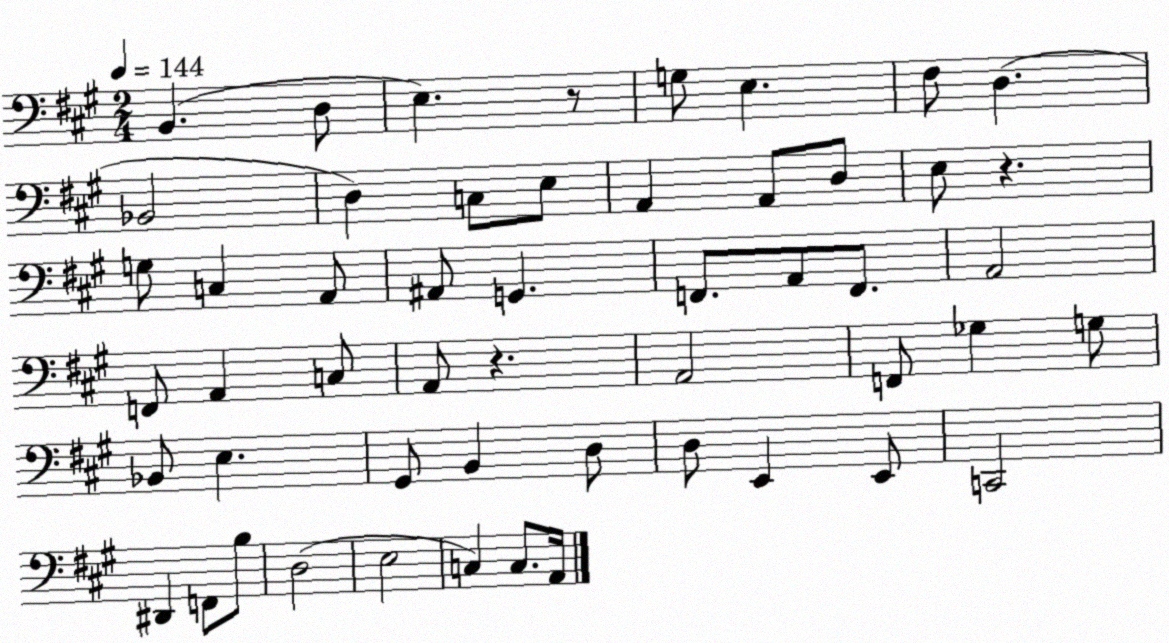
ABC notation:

X:1
T:
M:2/4
L:1/8
Q:1/4=144
K:A clef=bass
(B,,3 D, | E,3) z | =G, E,3 | F, (D,3 |
_B,,4 | D,2) =C, E, | A,,2 A,, D, | E, z3 |
=G, =C,2 A,, | ^A,, =G,,3 | =F,,3/2 A,, =F,,3/2 | A,,4 |
=F,, A,,2 =C, | A,, z3 | A,,4 | =F,, _G,2 =G, |
_B,, E,3 | G,, B,,2 D, | D, E,,2 E,, | =C,,4 |
^D,,2 =F,, B, | (D,4 | E,4 | =C,2) =C,3/2 A,,/2 |]